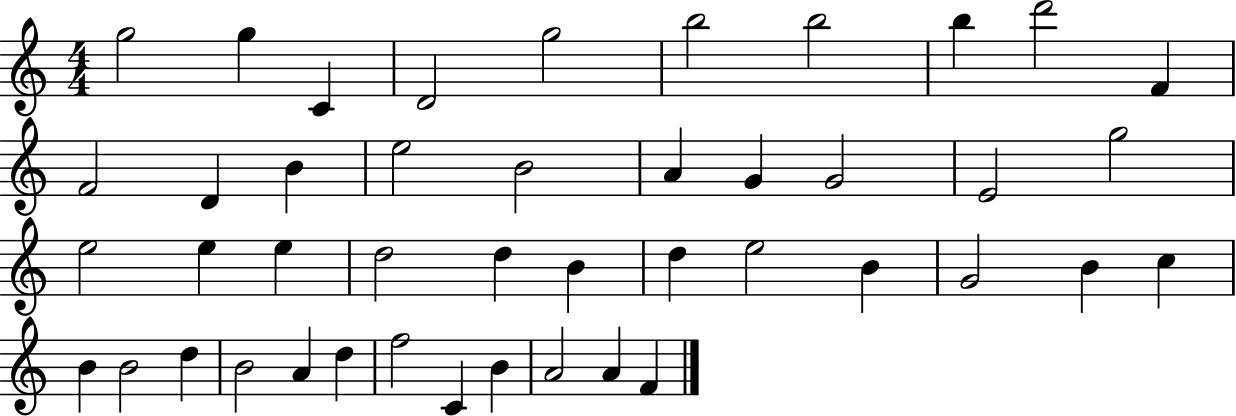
G5/h G5/q C4/q D4/h G5/h B5/h B5/h B5/q D6/h F4/q F4/h D4/q B4/q E5/h B4/h A4/q G4/q G4/h E4/h G5/h E5/h E5/q E5/q D5/h D5/q B4/q D5/q E5/h B4/q G4/h B4/q C5/q B4/q B4/h D5/q B4/h A4/q D5/q F5/h C4/q B4/q A4/h A4/q F4/q